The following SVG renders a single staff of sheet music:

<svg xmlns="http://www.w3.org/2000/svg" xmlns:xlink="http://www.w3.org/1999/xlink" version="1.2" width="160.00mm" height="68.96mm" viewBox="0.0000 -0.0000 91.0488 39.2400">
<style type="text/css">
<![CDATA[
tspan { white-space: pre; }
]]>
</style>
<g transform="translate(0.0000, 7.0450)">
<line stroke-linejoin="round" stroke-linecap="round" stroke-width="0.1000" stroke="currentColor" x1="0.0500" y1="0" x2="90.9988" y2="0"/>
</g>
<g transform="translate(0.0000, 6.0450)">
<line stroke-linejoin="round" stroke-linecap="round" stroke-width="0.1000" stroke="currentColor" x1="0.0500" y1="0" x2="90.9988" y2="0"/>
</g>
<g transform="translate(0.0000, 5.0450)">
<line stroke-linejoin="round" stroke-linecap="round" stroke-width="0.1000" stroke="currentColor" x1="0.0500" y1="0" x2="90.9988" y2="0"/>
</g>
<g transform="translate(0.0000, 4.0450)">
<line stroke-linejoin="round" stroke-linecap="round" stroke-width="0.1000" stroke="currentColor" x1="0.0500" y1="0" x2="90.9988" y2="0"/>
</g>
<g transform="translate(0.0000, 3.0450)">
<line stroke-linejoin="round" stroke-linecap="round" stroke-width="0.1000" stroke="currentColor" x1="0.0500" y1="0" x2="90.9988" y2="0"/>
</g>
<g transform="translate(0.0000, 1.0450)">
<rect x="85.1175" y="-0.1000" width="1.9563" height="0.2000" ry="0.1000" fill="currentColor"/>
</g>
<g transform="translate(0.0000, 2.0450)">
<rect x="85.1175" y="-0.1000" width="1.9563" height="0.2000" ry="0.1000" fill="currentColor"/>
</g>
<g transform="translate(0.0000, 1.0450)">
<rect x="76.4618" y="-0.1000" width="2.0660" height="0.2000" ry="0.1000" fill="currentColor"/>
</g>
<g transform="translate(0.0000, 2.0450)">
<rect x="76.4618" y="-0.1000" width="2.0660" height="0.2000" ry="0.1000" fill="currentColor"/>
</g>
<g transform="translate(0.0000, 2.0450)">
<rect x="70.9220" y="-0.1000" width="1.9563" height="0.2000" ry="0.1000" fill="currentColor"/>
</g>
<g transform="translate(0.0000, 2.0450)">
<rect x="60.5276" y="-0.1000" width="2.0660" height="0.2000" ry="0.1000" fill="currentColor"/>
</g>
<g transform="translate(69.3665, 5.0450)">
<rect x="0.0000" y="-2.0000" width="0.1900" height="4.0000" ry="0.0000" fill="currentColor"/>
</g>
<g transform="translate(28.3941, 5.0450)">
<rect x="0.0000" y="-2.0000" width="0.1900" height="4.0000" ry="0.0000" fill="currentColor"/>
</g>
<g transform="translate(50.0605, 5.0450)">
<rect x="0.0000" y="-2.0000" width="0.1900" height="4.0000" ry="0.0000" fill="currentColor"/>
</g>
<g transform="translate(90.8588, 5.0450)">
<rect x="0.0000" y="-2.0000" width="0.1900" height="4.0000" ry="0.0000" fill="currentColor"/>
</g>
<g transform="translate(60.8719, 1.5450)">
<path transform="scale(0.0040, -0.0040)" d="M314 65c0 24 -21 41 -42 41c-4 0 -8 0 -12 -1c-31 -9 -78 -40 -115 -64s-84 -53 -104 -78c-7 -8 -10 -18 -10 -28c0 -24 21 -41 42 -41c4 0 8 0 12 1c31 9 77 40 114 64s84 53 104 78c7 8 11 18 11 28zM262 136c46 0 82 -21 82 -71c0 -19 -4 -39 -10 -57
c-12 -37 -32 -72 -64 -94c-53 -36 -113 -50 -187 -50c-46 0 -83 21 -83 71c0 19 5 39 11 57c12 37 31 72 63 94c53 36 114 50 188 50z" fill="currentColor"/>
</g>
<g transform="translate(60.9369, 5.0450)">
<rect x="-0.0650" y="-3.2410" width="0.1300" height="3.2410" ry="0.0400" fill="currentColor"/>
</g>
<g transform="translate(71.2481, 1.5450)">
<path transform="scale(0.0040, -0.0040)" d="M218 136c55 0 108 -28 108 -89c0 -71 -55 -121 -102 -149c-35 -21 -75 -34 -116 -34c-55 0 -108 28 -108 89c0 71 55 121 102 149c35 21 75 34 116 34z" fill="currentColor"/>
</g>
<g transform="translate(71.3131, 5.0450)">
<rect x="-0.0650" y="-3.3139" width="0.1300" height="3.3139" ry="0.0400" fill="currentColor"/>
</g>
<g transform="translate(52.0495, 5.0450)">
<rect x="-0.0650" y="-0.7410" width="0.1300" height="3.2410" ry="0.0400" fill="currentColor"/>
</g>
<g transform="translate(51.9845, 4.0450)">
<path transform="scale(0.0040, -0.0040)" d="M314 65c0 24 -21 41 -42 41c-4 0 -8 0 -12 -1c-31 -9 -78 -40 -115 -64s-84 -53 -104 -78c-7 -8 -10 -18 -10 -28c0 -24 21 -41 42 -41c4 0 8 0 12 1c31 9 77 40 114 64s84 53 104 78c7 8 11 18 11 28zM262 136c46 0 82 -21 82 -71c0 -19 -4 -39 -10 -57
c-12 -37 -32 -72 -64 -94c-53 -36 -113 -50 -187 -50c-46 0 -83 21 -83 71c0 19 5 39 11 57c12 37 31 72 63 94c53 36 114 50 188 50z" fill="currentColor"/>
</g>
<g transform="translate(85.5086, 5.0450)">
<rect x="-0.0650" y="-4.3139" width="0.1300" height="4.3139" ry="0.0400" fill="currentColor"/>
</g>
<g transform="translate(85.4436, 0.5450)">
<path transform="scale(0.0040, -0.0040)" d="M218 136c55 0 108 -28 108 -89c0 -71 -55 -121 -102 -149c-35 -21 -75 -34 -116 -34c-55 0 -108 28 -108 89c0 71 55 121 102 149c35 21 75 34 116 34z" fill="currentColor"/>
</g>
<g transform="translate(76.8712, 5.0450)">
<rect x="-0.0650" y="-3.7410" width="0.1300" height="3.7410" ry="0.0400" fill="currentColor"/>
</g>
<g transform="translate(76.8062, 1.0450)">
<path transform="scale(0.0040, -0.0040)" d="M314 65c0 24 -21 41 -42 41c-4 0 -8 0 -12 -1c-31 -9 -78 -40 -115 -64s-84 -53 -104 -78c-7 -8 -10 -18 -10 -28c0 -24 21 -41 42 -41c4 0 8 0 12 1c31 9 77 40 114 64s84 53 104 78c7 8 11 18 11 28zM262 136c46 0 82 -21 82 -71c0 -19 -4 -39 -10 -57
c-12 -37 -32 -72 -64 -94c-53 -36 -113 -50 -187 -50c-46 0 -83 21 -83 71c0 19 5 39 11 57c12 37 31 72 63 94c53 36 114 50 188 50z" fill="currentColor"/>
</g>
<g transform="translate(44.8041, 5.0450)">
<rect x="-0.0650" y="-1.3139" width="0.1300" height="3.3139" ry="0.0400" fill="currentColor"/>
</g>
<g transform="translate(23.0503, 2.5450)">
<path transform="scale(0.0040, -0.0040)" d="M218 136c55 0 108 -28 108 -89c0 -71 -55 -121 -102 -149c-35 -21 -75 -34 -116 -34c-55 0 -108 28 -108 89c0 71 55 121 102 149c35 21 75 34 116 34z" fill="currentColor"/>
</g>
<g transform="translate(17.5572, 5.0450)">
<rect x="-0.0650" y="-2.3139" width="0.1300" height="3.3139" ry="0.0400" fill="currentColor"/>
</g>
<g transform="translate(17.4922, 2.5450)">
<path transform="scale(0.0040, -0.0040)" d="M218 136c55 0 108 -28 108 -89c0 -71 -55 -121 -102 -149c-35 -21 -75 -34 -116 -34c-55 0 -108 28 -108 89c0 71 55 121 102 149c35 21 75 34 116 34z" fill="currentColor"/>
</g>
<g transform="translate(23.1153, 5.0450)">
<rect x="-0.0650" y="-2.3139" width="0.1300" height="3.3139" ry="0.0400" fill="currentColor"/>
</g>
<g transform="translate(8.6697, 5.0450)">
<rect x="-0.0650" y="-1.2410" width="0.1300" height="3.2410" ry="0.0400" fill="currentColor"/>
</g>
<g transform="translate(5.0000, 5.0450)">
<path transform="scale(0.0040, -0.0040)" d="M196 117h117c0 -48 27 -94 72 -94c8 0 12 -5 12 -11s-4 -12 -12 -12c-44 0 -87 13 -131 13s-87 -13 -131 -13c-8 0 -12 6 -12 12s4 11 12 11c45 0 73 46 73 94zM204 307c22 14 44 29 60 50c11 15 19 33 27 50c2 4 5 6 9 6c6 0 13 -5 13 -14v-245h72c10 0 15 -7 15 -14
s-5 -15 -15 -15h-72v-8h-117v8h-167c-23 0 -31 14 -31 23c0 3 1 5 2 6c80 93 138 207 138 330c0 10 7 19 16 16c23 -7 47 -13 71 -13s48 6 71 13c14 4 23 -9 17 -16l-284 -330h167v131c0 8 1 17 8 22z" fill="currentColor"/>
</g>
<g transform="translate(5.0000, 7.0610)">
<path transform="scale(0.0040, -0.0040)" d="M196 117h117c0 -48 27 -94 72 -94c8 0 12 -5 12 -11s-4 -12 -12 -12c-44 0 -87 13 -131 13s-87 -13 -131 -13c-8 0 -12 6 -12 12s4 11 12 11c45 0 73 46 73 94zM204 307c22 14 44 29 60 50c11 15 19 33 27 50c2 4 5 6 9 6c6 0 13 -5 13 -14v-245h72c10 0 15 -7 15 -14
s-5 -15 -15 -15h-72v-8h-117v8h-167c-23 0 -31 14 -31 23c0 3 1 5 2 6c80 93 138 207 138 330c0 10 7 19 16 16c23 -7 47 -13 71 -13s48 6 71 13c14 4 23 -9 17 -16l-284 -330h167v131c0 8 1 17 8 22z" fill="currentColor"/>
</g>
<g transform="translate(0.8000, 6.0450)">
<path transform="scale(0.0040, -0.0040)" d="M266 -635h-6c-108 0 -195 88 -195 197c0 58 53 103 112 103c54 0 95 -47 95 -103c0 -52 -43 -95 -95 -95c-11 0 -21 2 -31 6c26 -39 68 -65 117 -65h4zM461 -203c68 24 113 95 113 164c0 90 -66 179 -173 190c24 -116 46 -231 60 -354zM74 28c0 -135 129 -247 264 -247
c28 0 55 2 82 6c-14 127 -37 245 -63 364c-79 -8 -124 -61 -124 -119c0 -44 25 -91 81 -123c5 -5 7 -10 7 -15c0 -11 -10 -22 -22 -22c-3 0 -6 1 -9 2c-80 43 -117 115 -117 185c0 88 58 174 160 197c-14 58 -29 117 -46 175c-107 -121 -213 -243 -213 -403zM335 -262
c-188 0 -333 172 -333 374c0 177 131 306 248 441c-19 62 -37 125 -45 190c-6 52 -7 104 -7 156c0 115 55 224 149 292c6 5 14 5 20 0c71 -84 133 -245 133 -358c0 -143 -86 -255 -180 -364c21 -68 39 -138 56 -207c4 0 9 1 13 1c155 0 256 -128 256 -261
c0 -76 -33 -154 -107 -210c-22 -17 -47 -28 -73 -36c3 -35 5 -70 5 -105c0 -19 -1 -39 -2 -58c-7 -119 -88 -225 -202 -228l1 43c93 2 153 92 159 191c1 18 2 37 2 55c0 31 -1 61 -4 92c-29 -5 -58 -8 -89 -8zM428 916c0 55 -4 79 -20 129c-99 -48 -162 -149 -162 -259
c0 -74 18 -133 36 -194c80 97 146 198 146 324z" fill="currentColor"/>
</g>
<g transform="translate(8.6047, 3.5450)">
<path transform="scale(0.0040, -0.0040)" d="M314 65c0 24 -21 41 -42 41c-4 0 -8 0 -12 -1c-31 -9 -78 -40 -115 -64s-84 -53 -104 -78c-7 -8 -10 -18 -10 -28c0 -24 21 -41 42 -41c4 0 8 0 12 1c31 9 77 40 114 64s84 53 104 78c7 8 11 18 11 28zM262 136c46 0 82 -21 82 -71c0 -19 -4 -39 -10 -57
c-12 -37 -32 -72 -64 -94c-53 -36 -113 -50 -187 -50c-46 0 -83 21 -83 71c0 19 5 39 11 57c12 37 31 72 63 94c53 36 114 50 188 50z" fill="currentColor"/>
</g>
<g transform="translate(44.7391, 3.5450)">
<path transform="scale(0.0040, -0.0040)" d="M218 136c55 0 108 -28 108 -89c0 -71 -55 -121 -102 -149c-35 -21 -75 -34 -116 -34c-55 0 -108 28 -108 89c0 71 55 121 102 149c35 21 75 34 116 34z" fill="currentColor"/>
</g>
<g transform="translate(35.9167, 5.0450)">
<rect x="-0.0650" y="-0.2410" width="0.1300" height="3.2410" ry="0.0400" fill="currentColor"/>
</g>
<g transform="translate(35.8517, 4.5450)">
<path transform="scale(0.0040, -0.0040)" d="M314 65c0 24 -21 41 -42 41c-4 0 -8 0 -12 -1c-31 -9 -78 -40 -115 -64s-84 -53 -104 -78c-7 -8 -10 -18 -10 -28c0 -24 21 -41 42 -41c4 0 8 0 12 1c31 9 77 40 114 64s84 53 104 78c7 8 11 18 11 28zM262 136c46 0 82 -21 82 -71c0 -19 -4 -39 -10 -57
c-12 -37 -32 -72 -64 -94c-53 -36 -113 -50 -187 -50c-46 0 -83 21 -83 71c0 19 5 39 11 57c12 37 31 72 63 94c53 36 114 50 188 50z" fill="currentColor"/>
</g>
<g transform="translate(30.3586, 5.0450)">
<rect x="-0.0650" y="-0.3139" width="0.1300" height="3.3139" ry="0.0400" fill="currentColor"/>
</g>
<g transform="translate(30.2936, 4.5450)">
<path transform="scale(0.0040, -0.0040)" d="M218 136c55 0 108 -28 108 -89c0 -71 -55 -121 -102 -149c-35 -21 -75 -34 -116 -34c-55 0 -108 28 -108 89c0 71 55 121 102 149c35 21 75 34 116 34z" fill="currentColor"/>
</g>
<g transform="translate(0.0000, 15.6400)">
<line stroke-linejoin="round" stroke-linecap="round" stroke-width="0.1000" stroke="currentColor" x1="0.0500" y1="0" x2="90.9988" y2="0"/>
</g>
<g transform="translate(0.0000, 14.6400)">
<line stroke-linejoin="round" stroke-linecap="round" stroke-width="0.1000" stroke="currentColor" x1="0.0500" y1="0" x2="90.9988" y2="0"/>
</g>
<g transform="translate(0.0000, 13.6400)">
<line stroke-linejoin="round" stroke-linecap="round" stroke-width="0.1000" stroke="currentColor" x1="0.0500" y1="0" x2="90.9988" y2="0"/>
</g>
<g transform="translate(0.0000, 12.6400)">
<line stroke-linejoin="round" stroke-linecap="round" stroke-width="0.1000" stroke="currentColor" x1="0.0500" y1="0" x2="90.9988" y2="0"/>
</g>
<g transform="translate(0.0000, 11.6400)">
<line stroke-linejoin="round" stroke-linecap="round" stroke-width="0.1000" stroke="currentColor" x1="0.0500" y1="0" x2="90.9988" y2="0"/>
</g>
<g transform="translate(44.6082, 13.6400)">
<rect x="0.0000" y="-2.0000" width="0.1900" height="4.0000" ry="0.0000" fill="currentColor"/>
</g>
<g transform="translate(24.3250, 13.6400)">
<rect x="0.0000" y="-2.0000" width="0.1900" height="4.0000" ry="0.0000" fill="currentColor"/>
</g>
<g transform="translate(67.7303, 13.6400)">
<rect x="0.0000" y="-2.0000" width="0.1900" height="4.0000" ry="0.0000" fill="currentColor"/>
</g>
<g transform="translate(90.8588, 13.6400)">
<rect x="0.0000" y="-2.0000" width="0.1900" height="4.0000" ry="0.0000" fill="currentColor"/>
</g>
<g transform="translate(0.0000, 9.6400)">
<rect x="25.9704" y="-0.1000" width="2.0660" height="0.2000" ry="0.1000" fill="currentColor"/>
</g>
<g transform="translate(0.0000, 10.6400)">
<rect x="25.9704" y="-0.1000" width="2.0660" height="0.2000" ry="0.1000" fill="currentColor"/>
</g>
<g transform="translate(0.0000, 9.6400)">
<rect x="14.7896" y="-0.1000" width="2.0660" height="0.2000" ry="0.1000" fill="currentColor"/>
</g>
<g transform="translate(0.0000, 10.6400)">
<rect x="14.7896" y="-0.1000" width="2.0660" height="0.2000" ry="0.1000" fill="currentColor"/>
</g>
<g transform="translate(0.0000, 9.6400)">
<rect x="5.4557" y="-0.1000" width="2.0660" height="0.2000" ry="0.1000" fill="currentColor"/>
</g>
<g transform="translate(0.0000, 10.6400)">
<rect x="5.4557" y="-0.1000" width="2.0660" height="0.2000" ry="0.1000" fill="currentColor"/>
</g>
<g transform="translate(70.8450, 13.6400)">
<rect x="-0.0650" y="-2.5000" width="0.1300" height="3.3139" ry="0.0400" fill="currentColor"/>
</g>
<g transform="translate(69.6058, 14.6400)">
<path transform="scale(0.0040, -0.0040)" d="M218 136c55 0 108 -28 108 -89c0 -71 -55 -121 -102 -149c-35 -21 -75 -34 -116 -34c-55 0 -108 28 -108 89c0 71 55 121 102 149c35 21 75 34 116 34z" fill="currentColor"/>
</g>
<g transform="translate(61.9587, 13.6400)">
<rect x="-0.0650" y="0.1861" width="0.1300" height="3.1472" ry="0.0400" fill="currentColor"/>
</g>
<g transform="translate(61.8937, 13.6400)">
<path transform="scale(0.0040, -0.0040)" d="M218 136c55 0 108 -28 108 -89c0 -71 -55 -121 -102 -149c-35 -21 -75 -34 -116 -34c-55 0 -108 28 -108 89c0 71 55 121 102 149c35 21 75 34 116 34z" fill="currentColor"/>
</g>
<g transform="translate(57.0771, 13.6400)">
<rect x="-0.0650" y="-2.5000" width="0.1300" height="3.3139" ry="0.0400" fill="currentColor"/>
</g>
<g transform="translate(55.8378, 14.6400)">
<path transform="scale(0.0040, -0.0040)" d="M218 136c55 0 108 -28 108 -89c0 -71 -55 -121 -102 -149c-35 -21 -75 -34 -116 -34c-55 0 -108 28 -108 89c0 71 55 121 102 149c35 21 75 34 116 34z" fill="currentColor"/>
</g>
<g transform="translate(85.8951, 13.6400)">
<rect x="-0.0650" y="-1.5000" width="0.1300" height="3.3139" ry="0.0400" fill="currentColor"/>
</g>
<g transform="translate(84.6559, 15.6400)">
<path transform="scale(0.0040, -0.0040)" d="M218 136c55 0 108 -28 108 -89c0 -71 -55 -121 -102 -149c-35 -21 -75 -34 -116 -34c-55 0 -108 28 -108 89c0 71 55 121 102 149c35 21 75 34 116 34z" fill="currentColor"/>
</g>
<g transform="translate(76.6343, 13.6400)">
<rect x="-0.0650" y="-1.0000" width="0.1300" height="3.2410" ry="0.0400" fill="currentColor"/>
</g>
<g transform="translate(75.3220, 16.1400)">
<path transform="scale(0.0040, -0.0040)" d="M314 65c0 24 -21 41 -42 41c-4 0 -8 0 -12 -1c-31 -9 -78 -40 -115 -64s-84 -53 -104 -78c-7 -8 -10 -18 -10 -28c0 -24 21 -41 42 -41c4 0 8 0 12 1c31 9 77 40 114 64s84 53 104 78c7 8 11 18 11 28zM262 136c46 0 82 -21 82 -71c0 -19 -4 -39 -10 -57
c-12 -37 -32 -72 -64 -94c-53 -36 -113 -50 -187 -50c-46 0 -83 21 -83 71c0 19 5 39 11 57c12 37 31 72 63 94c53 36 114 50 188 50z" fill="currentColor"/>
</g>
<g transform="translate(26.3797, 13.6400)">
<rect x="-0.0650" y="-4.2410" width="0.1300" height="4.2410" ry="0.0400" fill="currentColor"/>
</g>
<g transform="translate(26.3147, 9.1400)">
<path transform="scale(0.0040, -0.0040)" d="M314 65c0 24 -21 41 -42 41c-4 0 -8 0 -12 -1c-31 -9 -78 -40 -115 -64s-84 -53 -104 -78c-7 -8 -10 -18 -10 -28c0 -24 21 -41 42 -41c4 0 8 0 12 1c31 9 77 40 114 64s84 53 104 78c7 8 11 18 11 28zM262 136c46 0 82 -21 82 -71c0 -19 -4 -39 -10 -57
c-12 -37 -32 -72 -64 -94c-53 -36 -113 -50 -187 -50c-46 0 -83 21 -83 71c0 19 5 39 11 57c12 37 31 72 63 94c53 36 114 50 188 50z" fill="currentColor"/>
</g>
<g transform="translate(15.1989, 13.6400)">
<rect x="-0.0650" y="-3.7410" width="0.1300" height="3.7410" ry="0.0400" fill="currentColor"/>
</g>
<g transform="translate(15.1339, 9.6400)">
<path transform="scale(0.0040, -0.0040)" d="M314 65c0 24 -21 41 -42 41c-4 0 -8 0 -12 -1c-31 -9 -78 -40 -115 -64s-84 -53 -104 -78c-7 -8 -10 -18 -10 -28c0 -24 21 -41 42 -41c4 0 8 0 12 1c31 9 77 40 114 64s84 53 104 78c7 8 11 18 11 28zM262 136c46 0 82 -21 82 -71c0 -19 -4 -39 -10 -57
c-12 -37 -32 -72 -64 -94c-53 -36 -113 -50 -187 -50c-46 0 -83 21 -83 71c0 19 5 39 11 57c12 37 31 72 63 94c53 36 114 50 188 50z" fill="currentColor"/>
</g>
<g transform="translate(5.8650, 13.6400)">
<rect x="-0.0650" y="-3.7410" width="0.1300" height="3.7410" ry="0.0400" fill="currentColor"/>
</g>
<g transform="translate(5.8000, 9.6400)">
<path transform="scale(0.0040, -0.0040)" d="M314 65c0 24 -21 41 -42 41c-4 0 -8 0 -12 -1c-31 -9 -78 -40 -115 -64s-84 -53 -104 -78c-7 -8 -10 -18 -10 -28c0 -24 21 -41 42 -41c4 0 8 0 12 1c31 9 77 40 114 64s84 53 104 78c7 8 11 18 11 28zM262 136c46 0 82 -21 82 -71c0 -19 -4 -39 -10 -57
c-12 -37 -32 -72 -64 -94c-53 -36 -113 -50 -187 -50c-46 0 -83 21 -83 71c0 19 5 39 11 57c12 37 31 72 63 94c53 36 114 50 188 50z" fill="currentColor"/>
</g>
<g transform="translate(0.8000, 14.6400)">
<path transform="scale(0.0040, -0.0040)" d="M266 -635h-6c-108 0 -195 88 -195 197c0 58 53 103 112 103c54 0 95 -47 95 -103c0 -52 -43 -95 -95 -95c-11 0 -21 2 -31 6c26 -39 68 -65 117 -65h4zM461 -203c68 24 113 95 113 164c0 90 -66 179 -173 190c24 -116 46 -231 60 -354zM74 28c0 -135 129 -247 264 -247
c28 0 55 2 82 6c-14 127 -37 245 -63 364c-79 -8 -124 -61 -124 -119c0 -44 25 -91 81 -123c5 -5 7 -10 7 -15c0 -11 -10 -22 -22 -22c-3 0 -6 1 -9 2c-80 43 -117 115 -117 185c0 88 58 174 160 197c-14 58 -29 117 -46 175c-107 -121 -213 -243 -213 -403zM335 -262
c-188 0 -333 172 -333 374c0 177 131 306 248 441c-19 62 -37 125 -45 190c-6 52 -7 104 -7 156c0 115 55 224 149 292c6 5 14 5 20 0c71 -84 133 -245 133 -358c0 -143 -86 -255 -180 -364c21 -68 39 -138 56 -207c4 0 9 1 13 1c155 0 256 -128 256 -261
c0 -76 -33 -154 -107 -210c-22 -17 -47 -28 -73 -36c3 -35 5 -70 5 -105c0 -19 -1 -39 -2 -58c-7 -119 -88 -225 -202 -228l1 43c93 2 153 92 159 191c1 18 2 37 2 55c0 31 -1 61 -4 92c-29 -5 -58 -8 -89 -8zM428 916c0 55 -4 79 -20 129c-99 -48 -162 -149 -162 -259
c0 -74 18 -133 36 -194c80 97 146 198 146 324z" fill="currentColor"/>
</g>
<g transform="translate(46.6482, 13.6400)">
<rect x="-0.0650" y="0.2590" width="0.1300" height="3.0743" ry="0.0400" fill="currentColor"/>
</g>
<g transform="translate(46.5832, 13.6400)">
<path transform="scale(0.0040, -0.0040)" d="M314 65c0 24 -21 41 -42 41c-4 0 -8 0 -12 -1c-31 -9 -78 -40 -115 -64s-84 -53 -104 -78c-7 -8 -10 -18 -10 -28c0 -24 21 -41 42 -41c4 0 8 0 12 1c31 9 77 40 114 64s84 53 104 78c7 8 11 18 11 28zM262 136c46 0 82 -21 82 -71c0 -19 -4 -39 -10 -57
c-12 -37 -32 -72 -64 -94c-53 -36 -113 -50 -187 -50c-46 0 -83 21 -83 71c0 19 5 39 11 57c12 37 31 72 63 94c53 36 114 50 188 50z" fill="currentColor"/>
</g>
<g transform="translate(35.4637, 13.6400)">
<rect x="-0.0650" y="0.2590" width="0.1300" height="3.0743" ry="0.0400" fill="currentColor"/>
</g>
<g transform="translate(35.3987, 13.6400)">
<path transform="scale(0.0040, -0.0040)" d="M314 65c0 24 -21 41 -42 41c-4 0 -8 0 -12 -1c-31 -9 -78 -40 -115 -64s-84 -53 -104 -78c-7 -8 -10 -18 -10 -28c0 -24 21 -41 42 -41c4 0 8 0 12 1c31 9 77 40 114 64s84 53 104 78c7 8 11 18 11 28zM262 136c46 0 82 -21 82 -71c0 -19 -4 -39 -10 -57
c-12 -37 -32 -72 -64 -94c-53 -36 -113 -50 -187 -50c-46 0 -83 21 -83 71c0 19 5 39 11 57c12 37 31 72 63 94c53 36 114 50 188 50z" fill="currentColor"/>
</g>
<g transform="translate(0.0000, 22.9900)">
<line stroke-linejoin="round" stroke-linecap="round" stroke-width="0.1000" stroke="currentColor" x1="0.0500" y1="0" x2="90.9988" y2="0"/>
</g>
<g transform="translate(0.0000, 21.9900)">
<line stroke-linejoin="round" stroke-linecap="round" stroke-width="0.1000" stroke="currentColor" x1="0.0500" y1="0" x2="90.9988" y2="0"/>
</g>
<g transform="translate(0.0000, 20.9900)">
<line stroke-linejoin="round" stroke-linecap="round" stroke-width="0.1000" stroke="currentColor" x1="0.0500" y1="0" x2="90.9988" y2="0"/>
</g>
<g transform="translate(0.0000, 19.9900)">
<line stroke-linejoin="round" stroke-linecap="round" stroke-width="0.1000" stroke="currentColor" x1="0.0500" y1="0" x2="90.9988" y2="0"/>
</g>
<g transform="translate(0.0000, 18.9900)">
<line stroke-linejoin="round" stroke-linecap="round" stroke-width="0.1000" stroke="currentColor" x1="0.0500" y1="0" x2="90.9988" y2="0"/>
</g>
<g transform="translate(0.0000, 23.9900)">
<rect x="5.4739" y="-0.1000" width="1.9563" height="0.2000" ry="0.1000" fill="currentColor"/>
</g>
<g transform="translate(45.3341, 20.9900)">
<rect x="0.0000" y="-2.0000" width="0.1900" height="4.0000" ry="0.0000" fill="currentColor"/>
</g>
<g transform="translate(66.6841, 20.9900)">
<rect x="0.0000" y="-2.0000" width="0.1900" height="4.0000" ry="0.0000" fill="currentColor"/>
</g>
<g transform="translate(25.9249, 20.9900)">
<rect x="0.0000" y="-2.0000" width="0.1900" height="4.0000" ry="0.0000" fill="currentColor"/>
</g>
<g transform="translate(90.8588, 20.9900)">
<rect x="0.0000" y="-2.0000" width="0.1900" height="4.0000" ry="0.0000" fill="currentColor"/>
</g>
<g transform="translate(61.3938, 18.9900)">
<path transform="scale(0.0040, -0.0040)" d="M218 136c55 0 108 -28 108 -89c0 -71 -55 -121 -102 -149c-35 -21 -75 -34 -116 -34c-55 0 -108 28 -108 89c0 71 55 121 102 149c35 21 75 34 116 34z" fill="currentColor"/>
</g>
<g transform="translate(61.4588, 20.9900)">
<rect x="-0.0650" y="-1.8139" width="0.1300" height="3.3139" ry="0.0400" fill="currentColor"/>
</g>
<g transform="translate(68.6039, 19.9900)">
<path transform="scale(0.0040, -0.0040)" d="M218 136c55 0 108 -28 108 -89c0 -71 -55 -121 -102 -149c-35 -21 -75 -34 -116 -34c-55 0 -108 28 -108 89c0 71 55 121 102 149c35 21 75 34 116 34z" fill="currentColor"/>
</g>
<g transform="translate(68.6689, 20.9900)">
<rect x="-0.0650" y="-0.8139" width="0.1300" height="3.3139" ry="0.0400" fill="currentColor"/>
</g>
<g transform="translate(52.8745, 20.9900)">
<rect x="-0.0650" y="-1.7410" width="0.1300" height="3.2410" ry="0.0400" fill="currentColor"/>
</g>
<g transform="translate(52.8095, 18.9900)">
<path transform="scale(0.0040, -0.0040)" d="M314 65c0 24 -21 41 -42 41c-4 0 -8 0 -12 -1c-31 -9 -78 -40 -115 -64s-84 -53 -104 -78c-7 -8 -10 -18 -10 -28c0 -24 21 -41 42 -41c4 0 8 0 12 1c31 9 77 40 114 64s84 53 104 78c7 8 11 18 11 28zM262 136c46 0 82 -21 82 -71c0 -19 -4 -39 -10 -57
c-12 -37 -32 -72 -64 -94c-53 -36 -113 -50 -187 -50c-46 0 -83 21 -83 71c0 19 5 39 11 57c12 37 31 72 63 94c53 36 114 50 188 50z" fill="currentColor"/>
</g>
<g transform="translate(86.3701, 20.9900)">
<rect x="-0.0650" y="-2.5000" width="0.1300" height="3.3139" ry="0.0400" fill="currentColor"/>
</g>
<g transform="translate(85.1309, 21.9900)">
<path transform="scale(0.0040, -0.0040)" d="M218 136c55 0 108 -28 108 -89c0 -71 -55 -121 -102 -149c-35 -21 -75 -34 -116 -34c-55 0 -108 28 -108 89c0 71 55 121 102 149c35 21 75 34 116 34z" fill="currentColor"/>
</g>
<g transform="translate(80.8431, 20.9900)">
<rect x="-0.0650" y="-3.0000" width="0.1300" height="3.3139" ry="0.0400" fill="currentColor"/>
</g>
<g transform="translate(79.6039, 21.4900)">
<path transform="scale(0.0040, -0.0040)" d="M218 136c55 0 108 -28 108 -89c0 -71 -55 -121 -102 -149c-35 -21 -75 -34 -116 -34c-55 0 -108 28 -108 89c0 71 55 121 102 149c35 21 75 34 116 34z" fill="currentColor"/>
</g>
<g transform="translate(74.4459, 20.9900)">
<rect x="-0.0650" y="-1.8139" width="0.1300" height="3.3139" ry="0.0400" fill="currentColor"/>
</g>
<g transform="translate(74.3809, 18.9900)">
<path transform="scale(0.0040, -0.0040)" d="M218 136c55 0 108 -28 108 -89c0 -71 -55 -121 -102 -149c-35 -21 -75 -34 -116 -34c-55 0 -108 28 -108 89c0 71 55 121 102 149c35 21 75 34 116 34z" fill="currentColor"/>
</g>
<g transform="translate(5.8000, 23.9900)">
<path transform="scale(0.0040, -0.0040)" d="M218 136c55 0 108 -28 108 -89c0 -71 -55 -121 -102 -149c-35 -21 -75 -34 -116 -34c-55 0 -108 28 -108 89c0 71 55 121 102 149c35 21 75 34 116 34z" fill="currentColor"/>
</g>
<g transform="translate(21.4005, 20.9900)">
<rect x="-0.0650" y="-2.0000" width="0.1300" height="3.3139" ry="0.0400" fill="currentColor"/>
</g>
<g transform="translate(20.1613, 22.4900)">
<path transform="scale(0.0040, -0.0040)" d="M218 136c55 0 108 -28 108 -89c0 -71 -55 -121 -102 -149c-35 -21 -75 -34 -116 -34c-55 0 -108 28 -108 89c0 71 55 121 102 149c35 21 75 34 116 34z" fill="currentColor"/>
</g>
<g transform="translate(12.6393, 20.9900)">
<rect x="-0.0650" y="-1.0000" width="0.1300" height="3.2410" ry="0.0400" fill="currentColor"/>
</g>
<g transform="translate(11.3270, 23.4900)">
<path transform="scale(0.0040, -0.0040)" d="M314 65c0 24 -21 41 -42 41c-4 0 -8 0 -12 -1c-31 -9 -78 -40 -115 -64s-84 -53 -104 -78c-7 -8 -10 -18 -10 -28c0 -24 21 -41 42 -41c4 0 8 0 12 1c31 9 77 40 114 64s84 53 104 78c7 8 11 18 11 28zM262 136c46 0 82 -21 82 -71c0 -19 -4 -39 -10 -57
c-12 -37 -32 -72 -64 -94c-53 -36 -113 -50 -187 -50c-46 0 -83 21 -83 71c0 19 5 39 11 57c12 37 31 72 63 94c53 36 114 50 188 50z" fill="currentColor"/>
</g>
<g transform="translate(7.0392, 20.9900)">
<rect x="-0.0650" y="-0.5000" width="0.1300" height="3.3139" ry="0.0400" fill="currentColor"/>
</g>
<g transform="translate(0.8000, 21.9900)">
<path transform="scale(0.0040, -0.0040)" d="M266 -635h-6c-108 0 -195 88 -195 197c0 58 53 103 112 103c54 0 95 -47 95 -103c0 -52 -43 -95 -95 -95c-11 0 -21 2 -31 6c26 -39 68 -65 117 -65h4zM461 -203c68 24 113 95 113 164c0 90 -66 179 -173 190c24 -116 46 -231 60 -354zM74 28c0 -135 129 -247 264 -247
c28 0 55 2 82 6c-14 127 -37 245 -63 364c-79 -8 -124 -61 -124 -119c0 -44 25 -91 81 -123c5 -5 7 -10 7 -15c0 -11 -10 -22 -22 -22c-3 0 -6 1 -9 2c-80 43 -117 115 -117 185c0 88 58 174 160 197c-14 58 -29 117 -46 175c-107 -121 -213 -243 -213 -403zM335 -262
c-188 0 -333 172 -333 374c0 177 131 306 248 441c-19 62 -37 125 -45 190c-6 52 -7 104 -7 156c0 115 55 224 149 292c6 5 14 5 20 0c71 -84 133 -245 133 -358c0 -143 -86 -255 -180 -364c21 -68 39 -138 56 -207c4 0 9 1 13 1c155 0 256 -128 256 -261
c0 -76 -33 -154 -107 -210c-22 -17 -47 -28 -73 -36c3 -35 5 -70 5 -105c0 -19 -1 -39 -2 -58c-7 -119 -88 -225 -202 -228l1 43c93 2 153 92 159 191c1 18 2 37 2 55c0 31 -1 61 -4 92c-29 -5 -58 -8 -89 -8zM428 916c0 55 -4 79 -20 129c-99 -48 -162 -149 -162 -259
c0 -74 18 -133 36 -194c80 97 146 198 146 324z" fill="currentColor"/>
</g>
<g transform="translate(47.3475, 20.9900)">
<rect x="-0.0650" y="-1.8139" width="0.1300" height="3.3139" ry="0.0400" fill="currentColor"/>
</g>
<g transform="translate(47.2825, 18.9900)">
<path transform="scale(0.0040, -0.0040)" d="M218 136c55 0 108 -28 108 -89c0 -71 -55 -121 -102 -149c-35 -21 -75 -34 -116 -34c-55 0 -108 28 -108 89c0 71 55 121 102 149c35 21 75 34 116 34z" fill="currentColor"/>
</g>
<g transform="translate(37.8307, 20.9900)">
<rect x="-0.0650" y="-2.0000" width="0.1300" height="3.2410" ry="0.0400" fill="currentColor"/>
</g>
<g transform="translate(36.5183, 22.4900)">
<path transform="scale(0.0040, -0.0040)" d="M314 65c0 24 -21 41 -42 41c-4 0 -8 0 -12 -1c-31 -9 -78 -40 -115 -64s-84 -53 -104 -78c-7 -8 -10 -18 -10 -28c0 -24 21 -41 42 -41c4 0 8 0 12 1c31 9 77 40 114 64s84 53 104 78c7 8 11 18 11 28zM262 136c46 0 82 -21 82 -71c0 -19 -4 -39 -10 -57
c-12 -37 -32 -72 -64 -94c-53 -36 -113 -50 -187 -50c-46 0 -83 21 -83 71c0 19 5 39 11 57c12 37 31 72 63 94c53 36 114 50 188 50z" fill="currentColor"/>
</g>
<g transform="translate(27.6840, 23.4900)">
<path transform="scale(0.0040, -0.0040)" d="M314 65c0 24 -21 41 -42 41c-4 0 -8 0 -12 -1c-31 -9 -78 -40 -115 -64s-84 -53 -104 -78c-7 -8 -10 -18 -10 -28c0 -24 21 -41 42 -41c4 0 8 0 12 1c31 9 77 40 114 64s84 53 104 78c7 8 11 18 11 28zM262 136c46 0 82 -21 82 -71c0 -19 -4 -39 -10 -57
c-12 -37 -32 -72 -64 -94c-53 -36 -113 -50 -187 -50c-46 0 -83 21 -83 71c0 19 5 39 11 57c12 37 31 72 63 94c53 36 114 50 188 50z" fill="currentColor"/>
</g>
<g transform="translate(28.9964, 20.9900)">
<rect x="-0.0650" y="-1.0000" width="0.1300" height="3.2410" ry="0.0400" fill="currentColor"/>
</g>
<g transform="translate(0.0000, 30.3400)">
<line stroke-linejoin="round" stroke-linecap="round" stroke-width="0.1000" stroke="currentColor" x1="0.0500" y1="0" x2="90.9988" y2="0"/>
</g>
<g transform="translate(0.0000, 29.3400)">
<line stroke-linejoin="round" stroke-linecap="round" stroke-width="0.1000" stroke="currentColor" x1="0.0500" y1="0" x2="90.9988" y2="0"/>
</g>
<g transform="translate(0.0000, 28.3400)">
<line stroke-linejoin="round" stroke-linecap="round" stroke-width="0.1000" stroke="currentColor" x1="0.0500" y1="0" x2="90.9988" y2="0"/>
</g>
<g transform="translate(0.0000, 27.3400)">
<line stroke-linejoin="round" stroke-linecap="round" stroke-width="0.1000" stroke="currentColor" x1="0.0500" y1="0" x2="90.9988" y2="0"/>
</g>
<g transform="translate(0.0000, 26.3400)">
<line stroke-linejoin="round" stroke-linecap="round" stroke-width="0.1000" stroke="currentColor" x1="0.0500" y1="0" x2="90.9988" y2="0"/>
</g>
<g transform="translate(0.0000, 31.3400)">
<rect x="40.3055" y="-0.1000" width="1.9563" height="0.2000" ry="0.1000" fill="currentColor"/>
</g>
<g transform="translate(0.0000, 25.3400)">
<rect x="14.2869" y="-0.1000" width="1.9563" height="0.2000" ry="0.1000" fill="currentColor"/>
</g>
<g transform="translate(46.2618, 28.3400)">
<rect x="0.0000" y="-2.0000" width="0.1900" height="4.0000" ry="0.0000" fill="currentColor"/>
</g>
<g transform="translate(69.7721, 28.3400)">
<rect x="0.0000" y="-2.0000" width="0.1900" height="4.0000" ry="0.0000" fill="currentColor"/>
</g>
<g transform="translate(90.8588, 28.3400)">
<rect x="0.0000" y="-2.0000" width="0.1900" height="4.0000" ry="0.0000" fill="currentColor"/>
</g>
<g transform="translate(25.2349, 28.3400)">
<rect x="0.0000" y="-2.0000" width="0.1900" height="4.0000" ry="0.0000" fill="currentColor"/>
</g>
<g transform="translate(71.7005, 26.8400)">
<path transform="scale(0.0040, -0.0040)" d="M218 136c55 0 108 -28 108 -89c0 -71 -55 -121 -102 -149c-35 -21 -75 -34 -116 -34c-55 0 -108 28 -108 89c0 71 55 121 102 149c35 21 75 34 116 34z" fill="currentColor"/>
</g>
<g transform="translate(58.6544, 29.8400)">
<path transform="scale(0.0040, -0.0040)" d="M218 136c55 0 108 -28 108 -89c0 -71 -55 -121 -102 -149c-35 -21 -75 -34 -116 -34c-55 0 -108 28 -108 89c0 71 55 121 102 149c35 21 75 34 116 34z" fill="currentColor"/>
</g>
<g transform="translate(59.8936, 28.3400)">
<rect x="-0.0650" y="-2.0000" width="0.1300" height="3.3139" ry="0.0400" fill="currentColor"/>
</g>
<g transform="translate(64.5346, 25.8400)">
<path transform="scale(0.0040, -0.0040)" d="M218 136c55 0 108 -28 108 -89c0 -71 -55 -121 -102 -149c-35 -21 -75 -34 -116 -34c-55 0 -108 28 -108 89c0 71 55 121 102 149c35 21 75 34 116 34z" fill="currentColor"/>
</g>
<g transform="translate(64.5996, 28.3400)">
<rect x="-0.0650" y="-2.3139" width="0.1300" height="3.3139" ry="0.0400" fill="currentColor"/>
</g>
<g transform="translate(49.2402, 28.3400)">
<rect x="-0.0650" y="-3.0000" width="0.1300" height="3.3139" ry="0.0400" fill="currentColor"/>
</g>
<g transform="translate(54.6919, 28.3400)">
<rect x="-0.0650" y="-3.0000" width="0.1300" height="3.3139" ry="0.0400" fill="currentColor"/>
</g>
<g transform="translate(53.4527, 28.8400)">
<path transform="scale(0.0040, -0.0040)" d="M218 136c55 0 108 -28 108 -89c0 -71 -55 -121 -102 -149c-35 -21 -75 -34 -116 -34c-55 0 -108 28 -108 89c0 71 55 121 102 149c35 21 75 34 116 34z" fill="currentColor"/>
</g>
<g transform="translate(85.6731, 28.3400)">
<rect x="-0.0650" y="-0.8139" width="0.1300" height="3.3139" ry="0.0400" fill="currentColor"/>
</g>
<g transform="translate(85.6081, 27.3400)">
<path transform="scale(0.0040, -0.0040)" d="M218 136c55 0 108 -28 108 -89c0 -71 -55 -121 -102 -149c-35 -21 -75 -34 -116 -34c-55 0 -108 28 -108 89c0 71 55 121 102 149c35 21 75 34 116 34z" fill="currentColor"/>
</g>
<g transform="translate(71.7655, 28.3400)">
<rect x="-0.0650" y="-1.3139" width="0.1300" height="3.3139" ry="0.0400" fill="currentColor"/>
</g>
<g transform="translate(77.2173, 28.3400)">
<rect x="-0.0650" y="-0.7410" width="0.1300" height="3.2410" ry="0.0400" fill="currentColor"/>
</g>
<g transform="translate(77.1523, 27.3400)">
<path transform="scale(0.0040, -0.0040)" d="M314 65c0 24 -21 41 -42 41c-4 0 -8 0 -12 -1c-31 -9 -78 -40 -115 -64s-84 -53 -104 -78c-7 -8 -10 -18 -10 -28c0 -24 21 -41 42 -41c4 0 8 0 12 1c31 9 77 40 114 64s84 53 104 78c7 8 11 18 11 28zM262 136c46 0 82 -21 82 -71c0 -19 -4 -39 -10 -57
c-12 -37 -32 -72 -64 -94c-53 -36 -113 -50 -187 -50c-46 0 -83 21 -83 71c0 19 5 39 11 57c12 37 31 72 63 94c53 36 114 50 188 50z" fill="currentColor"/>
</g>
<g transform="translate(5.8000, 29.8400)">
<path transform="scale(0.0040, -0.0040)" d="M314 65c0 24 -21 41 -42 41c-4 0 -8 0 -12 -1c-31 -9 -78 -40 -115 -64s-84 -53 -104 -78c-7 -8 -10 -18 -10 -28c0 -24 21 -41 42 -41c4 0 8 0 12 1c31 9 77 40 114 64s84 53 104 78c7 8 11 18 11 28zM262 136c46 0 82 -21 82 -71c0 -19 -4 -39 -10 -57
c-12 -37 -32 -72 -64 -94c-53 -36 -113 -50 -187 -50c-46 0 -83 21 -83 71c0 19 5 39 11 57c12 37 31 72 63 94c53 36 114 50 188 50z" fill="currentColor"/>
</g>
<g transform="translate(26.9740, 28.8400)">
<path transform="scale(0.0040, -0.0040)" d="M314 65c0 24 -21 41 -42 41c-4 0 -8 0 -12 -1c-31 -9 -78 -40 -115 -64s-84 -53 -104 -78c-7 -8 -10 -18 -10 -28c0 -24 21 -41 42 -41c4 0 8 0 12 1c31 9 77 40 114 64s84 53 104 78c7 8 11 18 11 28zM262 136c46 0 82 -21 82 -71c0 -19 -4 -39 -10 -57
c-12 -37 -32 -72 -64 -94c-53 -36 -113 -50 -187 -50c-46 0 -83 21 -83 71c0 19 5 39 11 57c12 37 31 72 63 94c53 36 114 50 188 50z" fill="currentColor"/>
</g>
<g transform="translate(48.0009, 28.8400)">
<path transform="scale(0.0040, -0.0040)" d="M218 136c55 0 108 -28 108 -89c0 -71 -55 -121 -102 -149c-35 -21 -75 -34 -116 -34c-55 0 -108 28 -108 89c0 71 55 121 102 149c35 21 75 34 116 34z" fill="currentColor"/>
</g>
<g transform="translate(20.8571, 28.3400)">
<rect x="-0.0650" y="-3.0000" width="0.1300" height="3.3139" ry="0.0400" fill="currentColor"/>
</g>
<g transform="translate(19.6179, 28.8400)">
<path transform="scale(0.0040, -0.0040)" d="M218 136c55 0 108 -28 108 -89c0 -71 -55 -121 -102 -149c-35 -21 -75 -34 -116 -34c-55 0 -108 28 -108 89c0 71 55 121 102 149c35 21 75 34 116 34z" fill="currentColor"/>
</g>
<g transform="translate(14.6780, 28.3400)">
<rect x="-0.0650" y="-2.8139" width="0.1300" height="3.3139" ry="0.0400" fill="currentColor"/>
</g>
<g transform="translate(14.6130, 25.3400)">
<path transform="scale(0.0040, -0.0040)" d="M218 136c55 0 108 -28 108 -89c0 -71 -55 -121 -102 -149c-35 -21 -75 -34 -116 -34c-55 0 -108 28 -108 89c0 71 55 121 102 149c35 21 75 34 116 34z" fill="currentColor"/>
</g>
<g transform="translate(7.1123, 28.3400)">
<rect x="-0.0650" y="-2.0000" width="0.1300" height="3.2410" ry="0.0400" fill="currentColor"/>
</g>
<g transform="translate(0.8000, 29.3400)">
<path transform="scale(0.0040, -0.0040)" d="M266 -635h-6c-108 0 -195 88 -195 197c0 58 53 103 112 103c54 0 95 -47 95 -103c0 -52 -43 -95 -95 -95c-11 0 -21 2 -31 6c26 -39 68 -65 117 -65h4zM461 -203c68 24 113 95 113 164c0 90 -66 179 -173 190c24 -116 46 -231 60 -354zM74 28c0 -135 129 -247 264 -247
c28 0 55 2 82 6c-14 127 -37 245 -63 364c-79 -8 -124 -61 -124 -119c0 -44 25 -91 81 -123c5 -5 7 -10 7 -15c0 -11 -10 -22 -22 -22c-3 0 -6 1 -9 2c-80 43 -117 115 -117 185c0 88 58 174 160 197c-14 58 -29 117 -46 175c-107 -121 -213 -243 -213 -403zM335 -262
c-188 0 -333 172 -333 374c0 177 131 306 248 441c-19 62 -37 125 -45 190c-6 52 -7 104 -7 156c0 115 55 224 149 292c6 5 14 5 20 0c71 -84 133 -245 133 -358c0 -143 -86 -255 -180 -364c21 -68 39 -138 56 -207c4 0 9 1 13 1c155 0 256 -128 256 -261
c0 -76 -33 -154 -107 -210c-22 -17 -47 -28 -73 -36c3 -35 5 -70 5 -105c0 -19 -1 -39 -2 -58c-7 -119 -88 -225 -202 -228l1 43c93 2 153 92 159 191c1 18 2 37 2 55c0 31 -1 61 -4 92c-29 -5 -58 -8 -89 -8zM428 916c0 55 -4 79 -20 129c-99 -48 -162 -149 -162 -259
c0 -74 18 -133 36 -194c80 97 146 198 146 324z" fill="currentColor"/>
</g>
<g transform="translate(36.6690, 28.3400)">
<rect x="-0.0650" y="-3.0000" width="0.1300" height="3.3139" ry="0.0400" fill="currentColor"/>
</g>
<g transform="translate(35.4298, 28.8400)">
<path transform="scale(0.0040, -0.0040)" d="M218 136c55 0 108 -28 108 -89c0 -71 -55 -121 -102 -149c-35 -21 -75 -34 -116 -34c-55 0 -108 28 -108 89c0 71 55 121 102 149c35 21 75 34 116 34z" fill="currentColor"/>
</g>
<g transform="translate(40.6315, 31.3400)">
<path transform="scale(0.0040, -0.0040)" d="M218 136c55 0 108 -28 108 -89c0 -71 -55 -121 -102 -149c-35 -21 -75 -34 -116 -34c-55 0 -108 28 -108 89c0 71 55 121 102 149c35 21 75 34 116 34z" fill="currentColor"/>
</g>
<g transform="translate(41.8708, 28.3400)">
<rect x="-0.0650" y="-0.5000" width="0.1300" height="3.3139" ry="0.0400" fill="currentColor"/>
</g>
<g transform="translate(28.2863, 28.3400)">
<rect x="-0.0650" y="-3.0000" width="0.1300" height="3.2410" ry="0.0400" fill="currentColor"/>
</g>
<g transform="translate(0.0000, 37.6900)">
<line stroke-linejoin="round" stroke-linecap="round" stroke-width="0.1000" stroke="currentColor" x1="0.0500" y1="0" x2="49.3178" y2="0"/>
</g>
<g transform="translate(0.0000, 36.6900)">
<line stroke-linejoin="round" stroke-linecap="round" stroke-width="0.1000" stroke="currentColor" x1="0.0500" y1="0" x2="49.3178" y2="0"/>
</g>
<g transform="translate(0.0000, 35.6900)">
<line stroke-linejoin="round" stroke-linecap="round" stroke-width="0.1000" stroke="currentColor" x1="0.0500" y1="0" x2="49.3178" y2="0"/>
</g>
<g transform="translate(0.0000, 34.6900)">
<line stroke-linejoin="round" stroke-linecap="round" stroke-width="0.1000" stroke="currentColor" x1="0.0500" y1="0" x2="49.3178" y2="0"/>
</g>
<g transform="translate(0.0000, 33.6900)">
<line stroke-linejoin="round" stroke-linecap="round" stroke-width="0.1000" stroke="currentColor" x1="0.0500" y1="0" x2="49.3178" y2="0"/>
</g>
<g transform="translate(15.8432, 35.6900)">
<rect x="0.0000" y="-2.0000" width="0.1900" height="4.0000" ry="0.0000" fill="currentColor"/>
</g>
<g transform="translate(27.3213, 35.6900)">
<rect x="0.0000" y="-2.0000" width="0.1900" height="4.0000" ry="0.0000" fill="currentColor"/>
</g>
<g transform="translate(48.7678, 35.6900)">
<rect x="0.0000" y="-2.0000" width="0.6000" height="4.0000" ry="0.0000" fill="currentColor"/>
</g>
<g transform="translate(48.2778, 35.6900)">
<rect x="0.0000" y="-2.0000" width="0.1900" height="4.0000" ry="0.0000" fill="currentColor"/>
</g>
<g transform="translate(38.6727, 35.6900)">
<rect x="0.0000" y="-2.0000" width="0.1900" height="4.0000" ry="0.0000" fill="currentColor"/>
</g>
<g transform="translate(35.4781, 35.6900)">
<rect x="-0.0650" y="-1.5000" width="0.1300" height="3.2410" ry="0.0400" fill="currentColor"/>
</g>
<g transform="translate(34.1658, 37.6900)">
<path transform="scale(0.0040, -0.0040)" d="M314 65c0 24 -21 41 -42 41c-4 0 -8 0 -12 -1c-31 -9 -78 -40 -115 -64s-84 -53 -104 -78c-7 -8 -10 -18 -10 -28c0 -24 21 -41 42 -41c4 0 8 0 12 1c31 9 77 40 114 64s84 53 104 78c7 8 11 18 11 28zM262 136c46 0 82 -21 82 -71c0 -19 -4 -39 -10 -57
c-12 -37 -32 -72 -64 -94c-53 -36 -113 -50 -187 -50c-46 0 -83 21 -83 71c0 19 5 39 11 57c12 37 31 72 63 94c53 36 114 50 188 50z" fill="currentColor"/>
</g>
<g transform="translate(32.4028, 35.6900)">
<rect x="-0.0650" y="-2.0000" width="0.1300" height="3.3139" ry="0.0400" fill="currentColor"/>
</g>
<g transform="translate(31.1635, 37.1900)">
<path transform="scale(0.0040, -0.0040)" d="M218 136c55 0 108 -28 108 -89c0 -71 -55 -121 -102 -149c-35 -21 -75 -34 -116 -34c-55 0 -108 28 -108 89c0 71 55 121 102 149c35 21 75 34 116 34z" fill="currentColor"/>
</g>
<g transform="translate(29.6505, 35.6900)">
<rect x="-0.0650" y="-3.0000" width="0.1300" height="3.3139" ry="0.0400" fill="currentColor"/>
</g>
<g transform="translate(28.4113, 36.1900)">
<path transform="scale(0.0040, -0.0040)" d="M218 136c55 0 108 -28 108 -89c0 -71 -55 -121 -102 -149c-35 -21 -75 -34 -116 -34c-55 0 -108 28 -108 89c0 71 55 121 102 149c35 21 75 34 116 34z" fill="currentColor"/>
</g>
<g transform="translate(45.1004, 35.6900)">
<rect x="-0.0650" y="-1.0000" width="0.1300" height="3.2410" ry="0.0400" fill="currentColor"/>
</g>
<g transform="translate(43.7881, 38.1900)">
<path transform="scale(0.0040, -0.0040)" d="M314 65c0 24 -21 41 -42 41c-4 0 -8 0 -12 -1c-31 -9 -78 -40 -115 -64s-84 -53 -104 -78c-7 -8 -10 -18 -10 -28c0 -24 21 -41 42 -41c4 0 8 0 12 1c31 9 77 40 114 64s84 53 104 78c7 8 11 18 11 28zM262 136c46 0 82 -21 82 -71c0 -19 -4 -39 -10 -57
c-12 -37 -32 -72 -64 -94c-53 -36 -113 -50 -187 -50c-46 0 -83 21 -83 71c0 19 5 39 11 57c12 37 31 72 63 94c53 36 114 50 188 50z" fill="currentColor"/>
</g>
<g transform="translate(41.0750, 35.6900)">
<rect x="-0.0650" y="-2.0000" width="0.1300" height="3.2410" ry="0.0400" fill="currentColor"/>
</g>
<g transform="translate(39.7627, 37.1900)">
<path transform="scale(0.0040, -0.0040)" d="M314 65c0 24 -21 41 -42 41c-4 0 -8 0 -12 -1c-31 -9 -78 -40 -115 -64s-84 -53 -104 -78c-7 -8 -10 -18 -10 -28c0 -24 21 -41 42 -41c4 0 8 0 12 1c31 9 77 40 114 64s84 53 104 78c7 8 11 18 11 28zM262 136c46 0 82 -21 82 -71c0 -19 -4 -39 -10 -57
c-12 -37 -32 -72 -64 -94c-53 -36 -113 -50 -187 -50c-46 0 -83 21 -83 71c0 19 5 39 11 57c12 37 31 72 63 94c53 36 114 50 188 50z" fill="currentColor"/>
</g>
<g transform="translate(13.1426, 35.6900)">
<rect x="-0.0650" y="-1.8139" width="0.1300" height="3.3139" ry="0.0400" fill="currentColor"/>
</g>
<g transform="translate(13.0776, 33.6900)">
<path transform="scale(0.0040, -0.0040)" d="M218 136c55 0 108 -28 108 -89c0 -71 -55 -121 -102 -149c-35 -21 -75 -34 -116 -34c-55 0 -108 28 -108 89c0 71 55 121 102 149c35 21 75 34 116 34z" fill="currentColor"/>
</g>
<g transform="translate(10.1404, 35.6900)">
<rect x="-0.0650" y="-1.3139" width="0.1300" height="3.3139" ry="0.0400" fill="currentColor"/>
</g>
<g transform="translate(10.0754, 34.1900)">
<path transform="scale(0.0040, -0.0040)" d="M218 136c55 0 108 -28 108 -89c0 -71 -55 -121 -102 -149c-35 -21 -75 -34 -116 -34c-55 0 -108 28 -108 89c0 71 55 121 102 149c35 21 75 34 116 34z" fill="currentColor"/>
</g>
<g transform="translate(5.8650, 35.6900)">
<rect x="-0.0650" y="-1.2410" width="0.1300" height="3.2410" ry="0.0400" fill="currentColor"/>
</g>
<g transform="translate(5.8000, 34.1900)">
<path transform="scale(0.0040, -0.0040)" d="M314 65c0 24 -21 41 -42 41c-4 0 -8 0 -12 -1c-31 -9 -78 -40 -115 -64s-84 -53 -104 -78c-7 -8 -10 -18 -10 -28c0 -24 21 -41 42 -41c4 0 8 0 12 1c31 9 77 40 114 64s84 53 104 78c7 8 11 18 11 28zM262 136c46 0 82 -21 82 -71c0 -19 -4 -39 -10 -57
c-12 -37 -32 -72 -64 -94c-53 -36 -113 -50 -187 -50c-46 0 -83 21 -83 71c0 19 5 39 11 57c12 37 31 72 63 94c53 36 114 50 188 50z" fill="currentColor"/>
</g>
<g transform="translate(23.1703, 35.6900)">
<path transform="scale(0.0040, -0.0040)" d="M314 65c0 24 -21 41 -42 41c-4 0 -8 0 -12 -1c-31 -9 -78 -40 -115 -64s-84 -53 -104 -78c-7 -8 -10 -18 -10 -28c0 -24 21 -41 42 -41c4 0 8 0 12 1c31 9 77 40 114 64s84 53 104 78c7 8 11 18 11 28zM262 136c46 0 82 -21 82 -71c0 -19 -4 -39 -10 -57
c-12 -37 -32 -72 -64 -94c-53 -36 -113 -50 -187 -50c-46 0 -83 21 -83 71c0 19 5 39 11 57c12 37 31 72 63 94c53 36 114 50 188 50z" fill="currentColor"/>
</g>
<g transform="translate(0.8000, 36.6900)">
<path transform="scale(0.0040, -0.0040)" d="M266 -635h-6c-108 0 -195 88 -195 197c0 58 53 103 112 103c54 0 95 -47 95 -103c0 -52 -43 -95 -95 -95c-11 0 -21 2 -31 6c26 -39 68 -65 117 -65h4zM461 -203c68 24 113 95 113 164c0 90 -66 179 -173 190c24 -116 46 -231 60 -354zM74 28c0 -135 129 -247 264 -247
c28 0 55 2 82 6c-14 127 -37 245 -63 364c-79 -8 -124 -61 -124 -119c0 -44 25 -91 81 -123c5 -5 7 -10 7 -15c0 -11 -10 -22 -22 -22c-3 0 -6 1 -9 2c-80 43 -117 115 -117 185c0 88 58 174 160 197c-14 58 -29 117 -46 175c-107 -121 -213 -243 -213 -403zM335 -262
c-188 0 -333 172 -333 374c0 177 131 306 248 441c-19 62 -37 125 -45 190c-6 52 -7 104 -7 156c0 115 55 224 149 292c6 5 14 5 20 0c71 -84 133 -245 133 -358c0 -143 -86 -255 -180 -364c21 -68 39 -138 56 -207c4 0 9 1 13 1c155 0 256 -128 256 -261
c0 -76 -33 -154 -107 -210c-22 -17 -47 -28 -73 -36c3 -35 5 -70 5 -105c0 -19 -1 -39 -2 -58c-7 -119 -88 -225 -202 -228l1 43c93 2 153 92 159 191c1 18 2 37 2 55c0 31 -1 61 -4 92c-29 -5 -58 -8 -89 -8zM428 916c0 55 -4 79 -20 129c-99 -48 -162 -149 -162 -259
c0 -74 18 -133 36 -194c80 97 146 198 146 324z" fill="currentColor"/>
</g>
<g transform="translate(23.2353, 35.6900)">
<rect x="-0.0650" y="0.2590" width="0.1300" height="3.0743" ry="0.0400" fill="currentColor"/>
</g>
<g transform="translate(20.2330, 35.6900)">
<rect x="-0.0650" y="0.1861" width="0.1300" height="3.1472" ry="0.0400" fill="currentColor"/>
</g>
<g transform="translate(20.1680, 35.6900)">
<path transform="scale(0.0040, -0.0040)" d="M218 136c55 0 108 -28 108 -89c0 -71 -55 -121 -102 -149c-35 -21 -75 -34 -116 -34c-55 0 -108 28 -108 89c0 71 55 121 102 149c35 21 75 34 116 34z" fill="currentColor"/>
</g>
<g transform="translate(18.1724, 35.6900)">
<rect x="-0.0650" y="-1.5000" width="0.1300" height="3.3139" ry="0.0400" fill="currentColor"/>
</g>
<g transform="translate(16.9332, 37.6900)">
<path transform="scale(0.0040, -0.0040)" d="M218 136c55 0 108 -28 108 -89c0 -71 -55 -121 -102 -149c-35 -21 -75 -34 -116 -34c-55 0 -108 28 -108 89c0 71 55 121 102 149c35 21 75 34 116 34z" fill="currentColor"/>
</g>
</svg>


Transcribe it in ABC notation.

X:1
T:
M:4/4
L:1/8
K:C
e4 g2 g2 | c2 c4 e2 | d4 b4 | b2 c'4 d'2 |
c'4 c'4 | d'4 B4 | B4 G2 B2 | G2 D4 E2 |
C2 D4 F2 | D4 F4 | f2 f4 f2 | d2 f2 A2 G2 |
F4 a2 A2 | A4 A2 C2 | A2 A2 F2 g2 | e2 d4 d2 |
e4 e2 f2 | E2 B2 B4 | A2 F2 E4 | F4 D4 |]